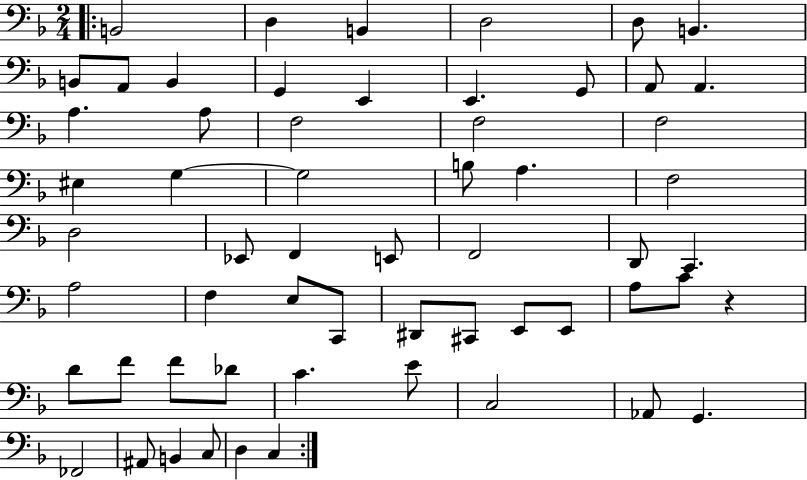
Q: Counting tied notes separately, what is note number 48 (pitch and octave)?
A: C4